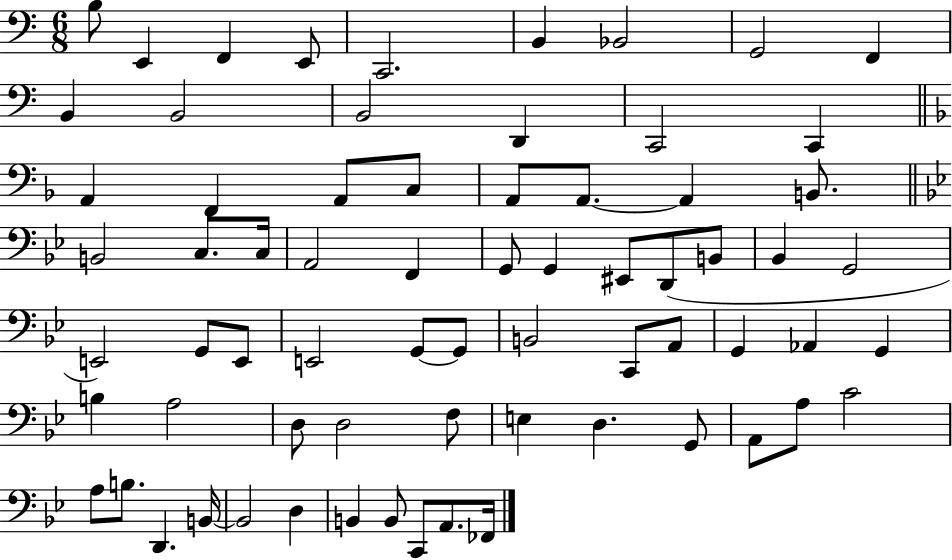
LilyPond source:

{
  \clef bass
  \numericTimeSignature
  \time 6/8
  \key c \major
  b8 e,4 f,4 e,8 | c,2. | b,4 bes,2 | g,2 f,4 | \break b,4 b,2 | b,2 d,4 | c,2 c,4 | \bar "||" \break \key d \minor a,4 f,4 a,8 c8 | a,8 a,8.~ a,4 b,8. | \bar "||" \break \key bes \major b,2 c8. c16 | a,2 f,4 | g,8 g,4 eis,8 d,8( b,8 | bes,4 g,2 | \break e,2) g,8 e,8 | e,2 g,8~ g,8 | b,2 c,8 a,8 | g,4 aes,4 g,4 | \break b4 a2 | d8 d2 f8 | e4 d4. g,8 | a,8 a8 c'2 | \break a8 b8. d,4. b,16~ | b,2 d4 | b,4 b,8 c,8 a,8. fes,16 | \bar "|."
}